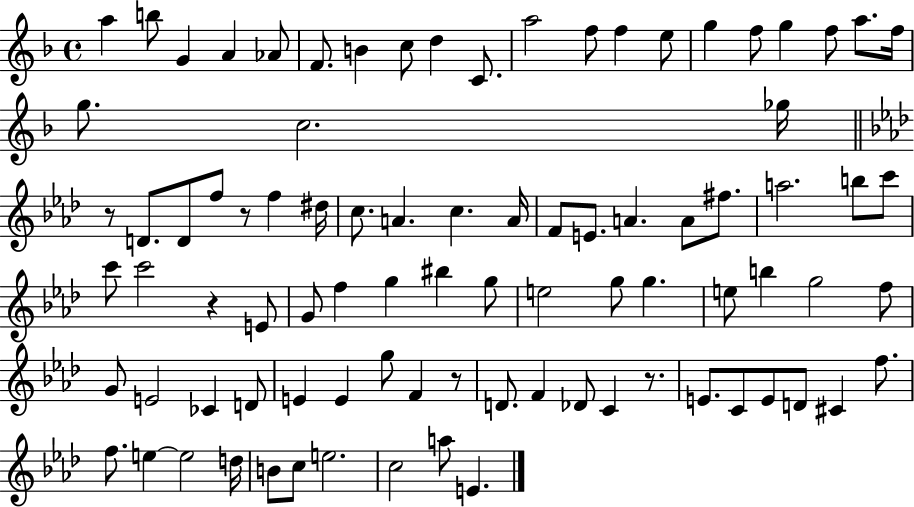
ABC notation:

X:1
T:
M:C
L:1/8
K:F
a2 =b G2 A2 _A | F3/2 =B2 c d2 C3/2 | a4 f f2 e | g2 f g2 f a3/2 f/2 |
g3/2 c6 _g/2 ||
K:Fm
z =D3/2 =D f z f2 ^d/2 | c3/2 =A3 c3 =A/2 | F =E3/2 =A3 =A ^f3/2 | =a6 =b c' |
c' c'4 z2 =E | G f2 g2 ^b2 g | =e4 g g3 | =e =b2 g4 f |
G =E4 _C2 =D | =E2 =E2 g F2 z | =D3/2 F2 _D C2 z3/2 | =E3/2 C =E =D ^C2 f3/2 |
f3/2 =e2- =e4 =d/2 | =B c =e6 | c4 =a =E3 |]